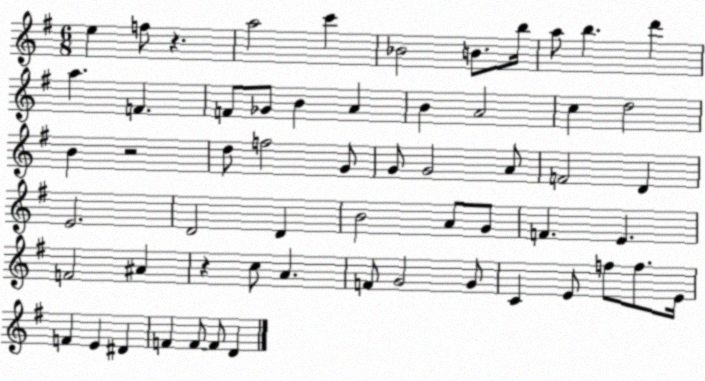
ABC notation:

X:1
T:
M:6/8
L:1/8
K:G
e2 =f z3 | a4 c'2 | _B4 =B3/2 =b/2 | a b3 d'2 |
a3 =F3 | =F _G B2 A2 | B2 A4 | c2 d4 |
B2 z4 | d =f4 G | G G4 A | =F4 D2 |
E6 | D4 D2 | B4 A G | =F3 E3 |
=F4 ^A2 | z2 c A3 | =F G4 G | C2 E =f =f3/2 E/2 |
=F2 E2 ^D2 | =F2 =F- =F D2 |]